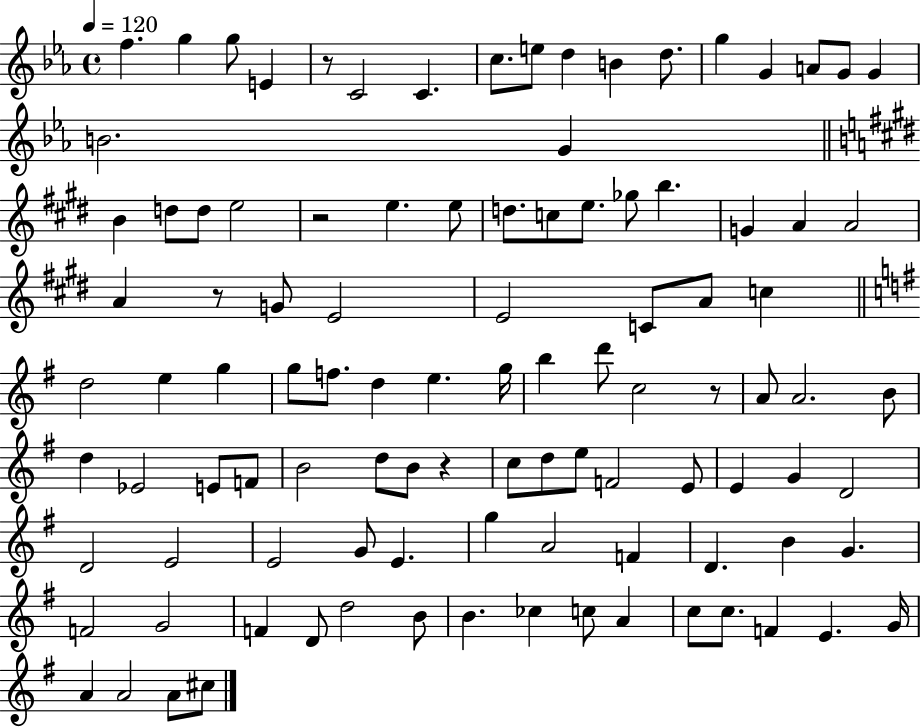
{
  \clef treble
  \time 4/4
  \defaultTimeSignature
  \key ees \major
  \tempo 4 = 120
  f''4. g''4 g''8 e'4 | r8 c'2 c'4. | c''8. e''8 d''4 b'4 d''8. | g''4 g'4 a'8 g'8 g'4 | \break b'2. g'4 | \bar "||" \break \key e \major b'4 d''8 d''8 e''2 | r2 e''4. e''8 | d''8. c''8 e''8. ges''8 b''4. | g'4 a'4 a'2 | \break a'4 r8 g'8 e'2 | e'2 c'8 a'8 c''4 | \bar "||" \break \key g \major d''2 e''4 g''4 | g''8 f''8. d''4 e''4. g''16 | b''4 d'''8 c''2 r8 | a'8 a'2. b'8 | \break d''4 ees'2 e'8 f'8 | b'2 d''8 b'8 r4 | c''8 d''8 e''8 f'2 e'8 | e'4 g'4 d'2 | \break d'2 e'2 | e'2 g'8 e'4. | g''4 a'2 f'4 | d'4. b'4 g'4. | \break f'2 g'2 | f'4 d'8 d''2 b'8 | b'4. ces''4 c''8 a'4 | c''8 c''8. f'4 e'4. g'16 | \break a'4 a'2 a'8 cis''8 | \bar "|."
}